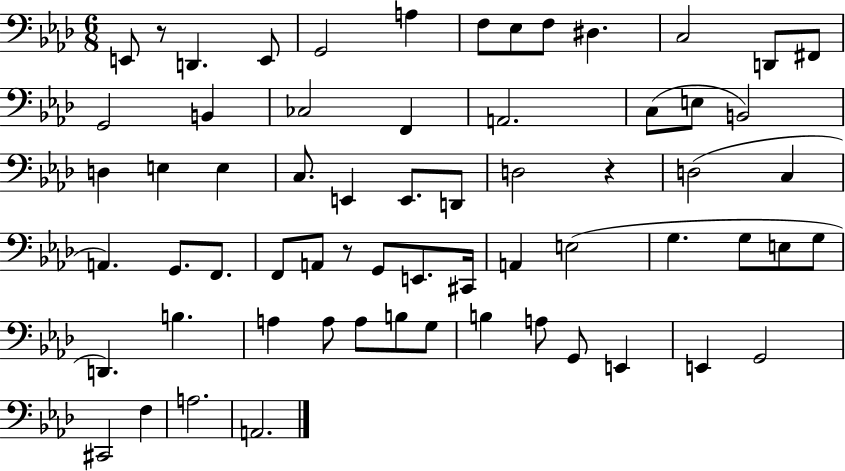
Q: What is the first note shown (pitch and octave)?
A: E2